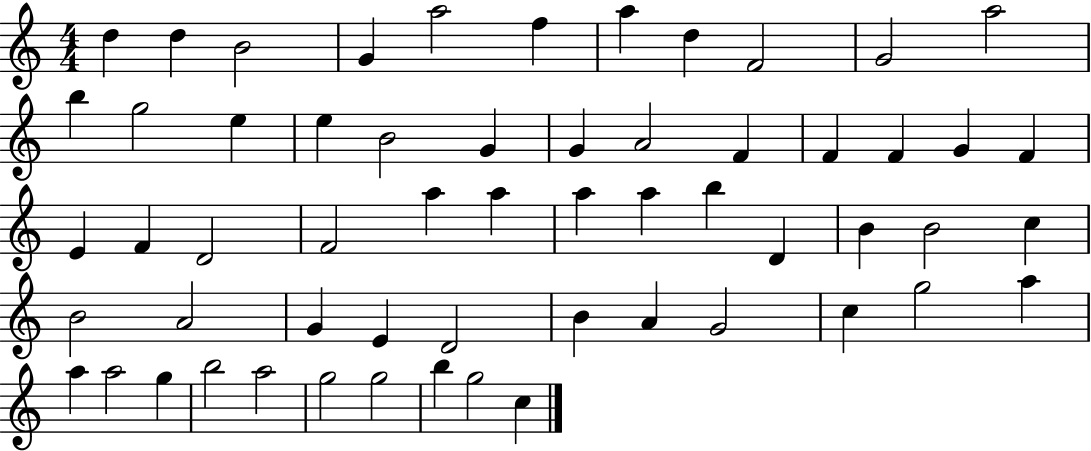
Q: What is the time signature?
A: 4/4